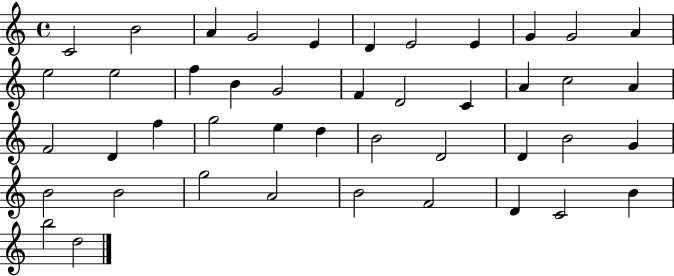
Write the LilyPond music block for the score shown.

{
  \clef treble
  \time 4/4
  \defaultTimeSignature
  \key c \major
  c'2 b'2 | a'4 g'2 e'4 | d'4 e'2 e'4 | g'4 g'2 a'4 | \break e''2 e''2 | f''4 b'4 g'2 | f'4 d'2 c'4 | a'4 c''2 a'4 | \break f'2 d'4 f''4 | g''2 e''4 d''4 | b'2 d'2 | d'4 b'2 g'4 | \break b'2 b'2 | g''2 a'2 | b'2 f'2 | d'4 c'2 b'4 | \break b''2 d''2 | \bar "|."
}